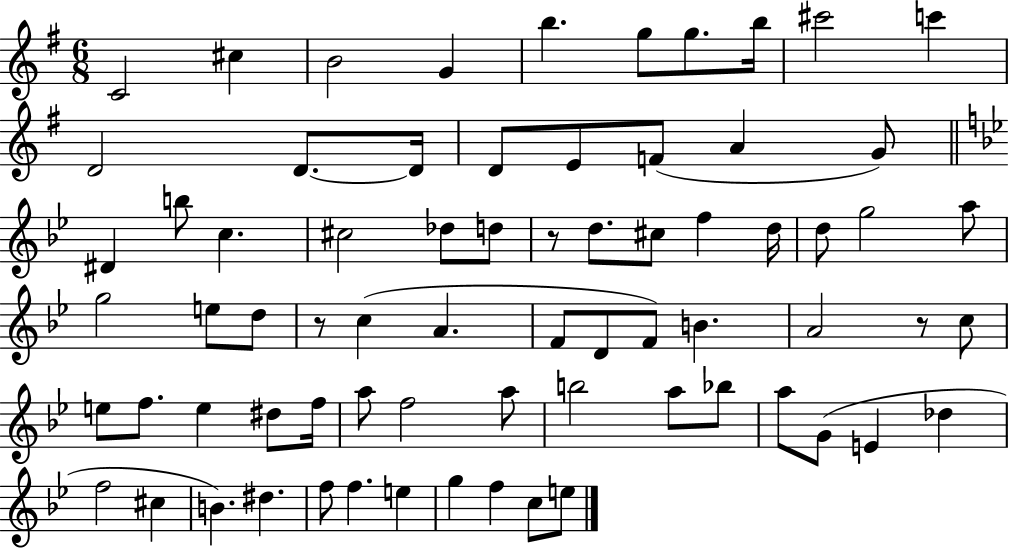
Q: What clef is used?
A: treble